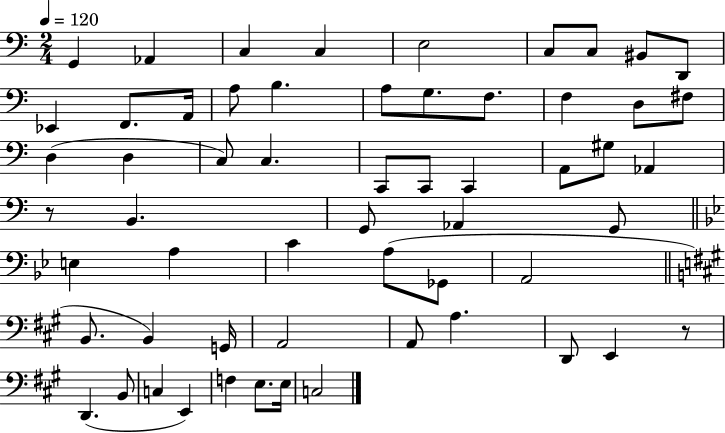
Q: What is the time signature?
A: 2/4